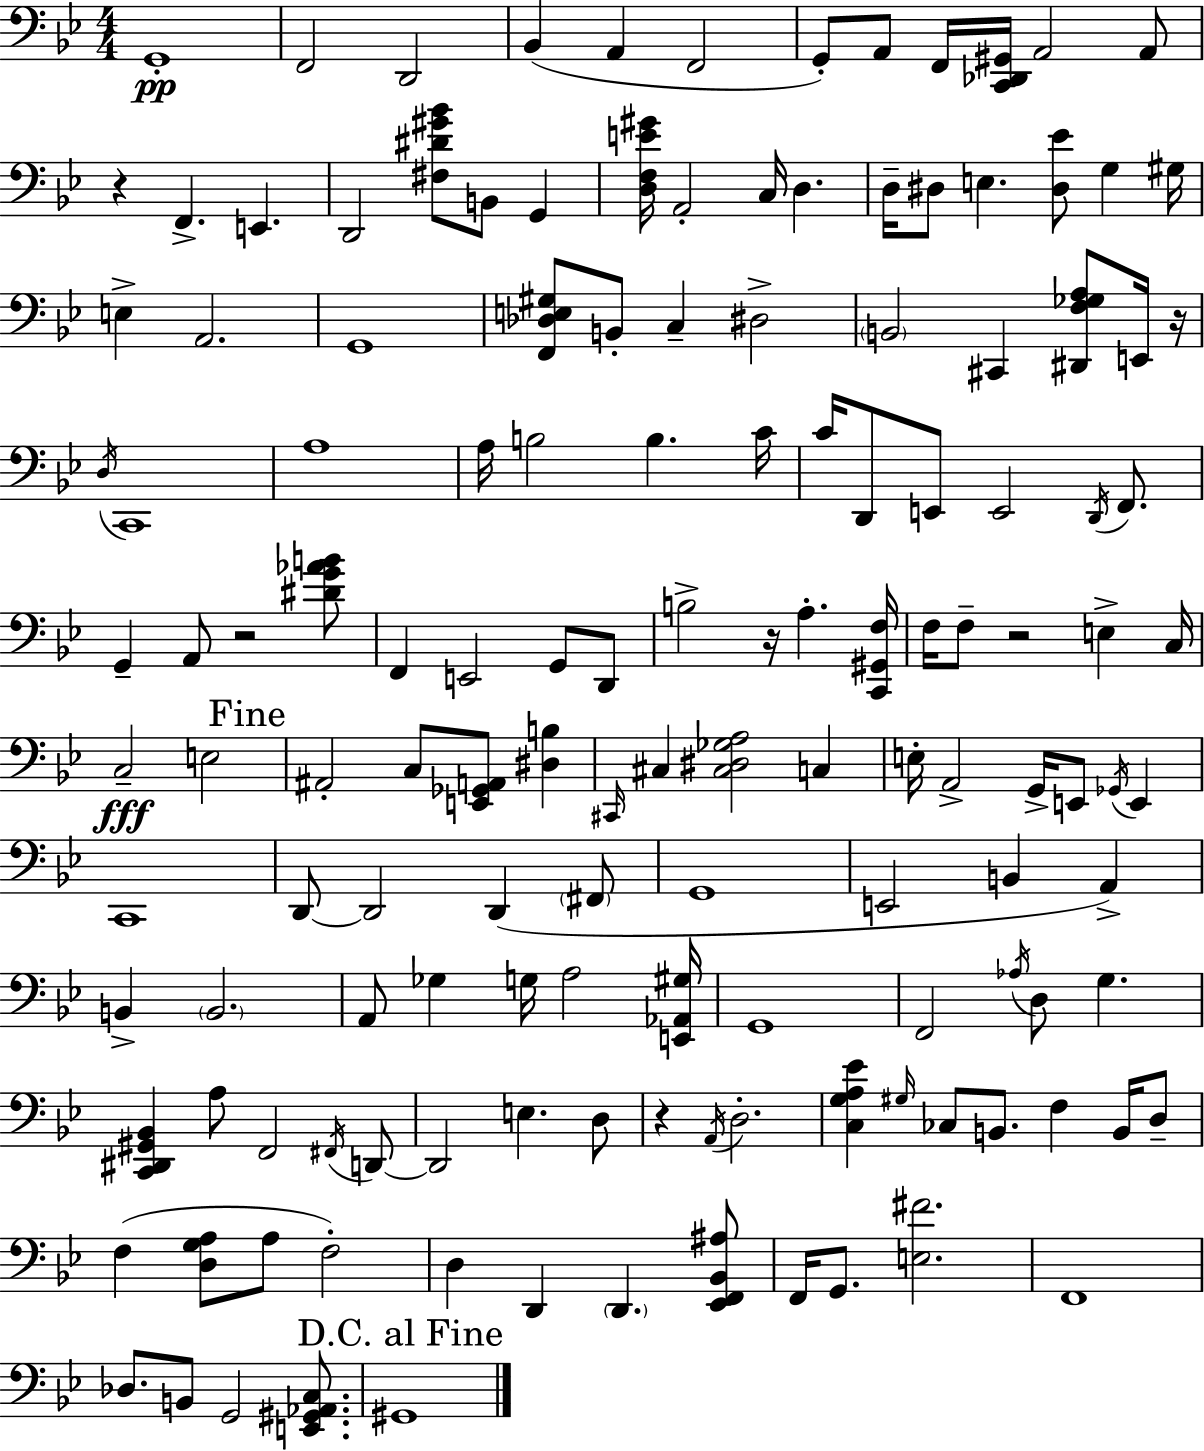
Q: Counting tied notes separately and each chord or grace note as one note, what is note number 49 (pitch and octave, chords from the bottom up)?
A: E2